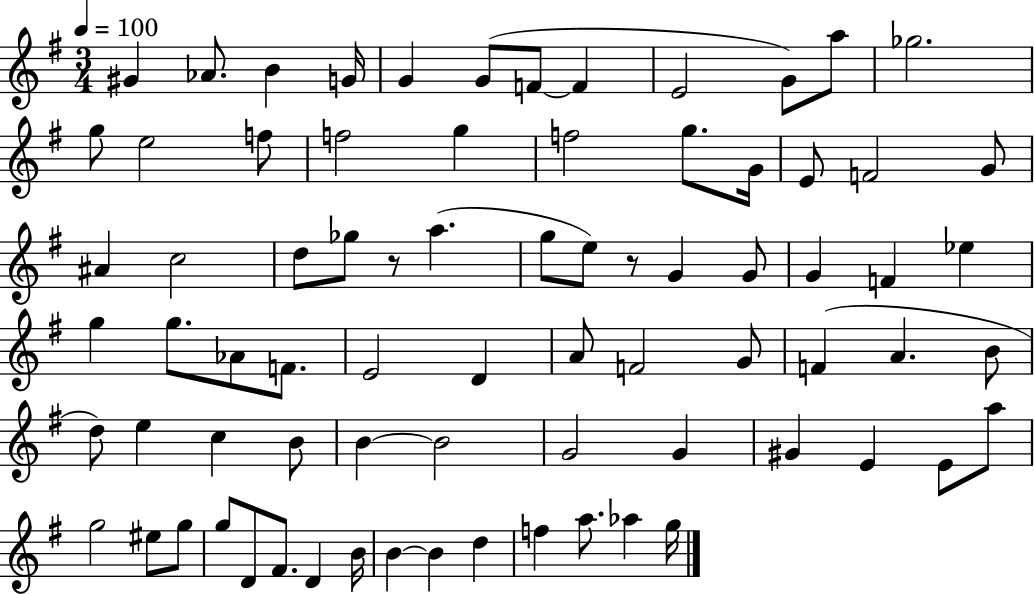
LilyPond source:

{
  \clef treble
  \numericTimeSignature
  \time 3/4
  \key g \major
  \tempo 4 = 100
  gis'4 aes'8. b'4 g'16 | g'4 g'8( f'8~ f'4 | e'2 g'8) a''8 | ges''2. | \break g''8 e''2 f''8 | f''2 g''4 | f''2 g''8. g'16 | e'8 f'2 g'8 | \break ais'4 c''2 | d''8 ges''8 r8 a''4.( | g''8 e''8) r8 g'4 g'8 | g'4 f'4 ees''4 | \break g''4 g''8. aes'8 f'8. | e'2 d'4 | a'8 f'2 g'8 | f'4( a'4. b'8 | \break d''8) e''4 c''4 b'8 | b'4~ b'2 | g'2 g'4 | gis'4 e'4 e'8 a''8 | \break g''2 eis''8 g''8 | g''8 d'8 fis'8. d'4 b'16 | b'4~ b'4 d''4 | f''4 a''8. aes''4 g''16 | \break \bar "|."
}